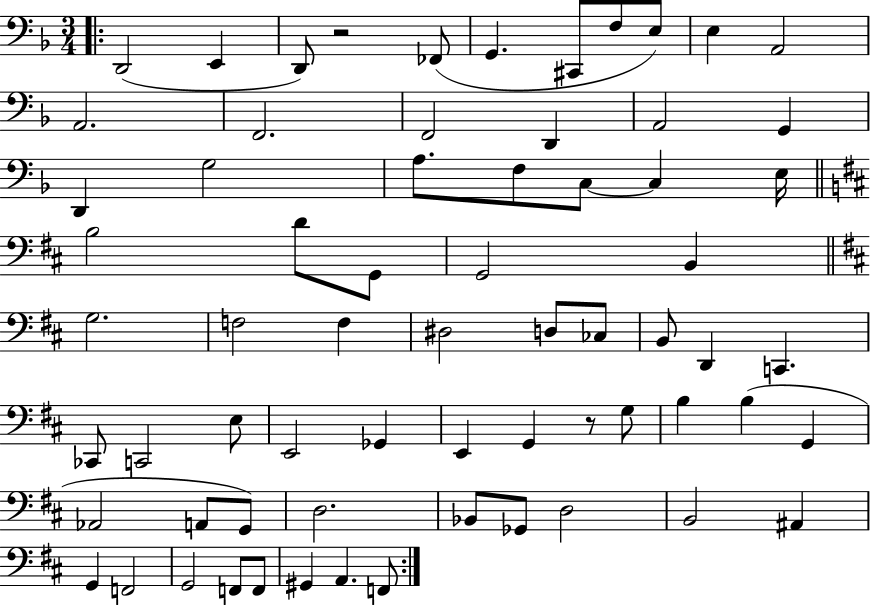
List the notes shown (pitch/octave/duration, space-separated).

D2/h E2/q D2/e R/h Fb2/e G2/q. C#2/e F3/e E3/e E3/q A2/h A2/h. F2/h. F2/h D2/q A2/h G2/q D2/q G3/h A3/e. F3/e C3/e C3/q E3/s B3/h D4/e G2/e G2/h B2/q G3/h. F3/h F3/q D#3/h D3/e Cb3/e B2/e D2/q C2/q. Cb2/e C2/h E3/e E2/h Gb2/q E2/q G2/q R/e G3/e B3/q B3/q G2/q Ab2/h A2/e G2/e D3/h. Bb2/e Gb2/e D3/h B2/h A#2/q G2/q F2/h G2/h F2/e F2/e G#2/q A2/q. F2/e